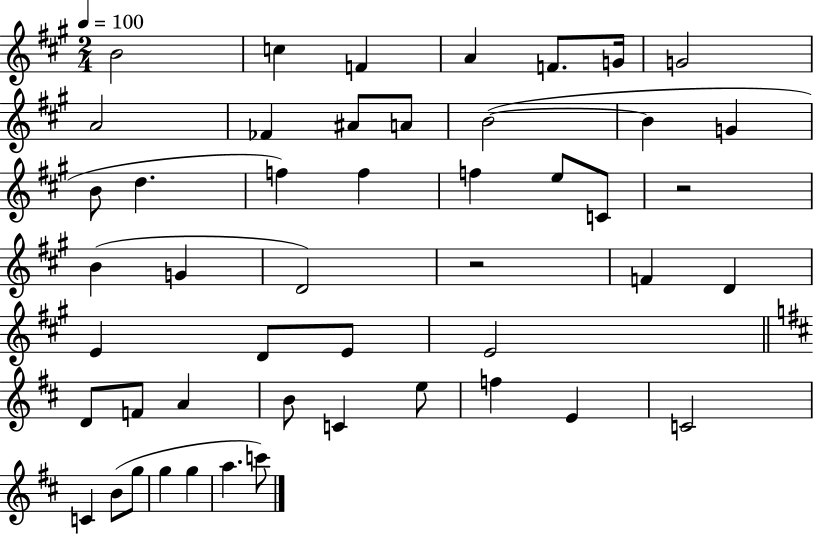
{
  \clef treble
  \numericTimeSignature
  \time 2/4
  \key a \major
  \tempo 4 = 100
  b'2 | c''4 f'4 | a'4 f'8. g'16 | g'2 | \break a'2 | fes'4 ais'8 a'8 | b'2~( | b'4 g'4 | \break b'8 d''4. | f''4) f''4 | f''4 e''8 c'8 | r2 | \break b'4( g'4 | d'2) | r2 | f'4 d'4 | \break e'4 d'8 e'8 | e'2 | \bar "||" \break \key b \minor d'8 f'8 a'4 | b'8 c'4 e''8 | f''4 e'4 | c'2 | \break c'4 b'8( g''8 | g''4 g''4 | a''4. c'''8) | \bar "|."
}